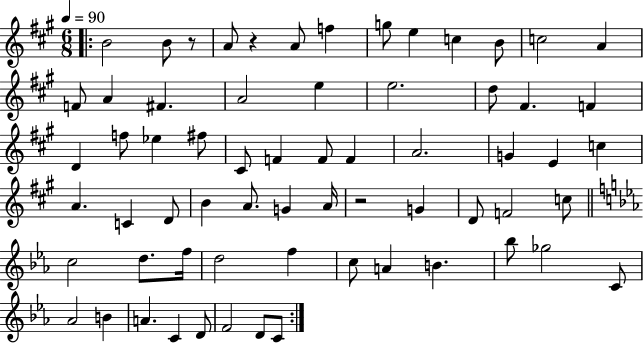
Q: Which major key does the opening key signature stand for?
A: A major